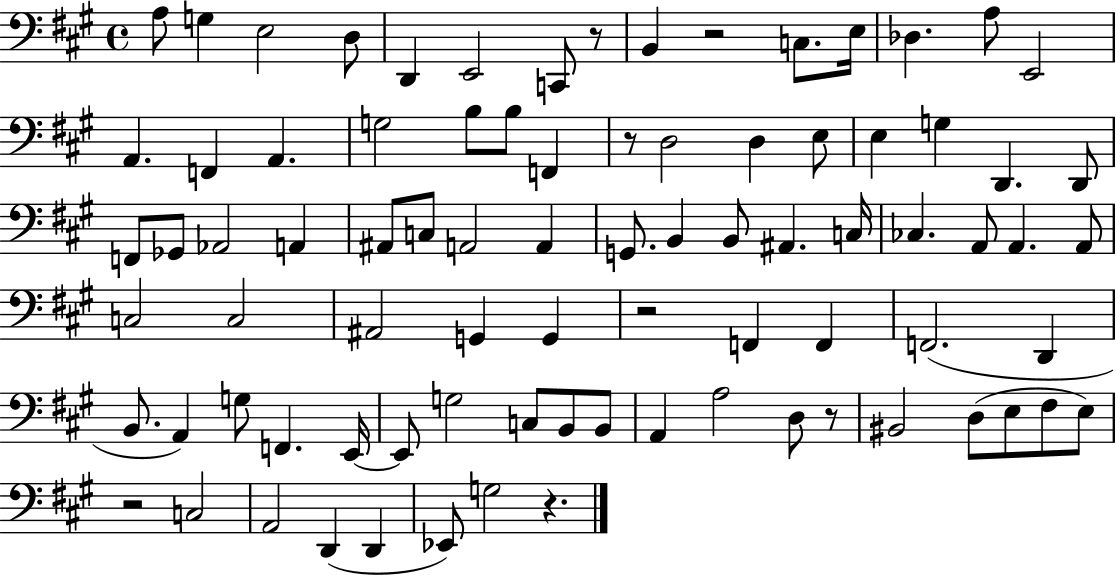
A3/e G3/q E3/h D3/e D2/q E2/h C2/e R/e B2/q R/h C3/e. E3/s Db3/q. A3/e E2/h A2/q. F2/q A2/q. G3/h B3/e B3/e F2/q R/e D3/h D3/q E3/e E3/q G3/q D2/q. D2/e F2/e Gb2/e Ab2/h A2/q A#2/e C3/e A2/h A2/q G2/e. B2/q B2/e A#2/q. C3/s Cb3/q. A2/e A2/q. A2/e C3/h C3/h A#2/h G2/q G2/q R/h F2/q F2/q F2/h. D2/q B2/e. A2/q G3/e F2/q. E2/s E2/e G3/h C3/e B2/e B2/e A2/q A3/h D3/e R/e B#2/h D3/e E3/e F#3/e E3/e R/h C3/h A2/h D2/q D2/q Eb2/e G3/h R/q.